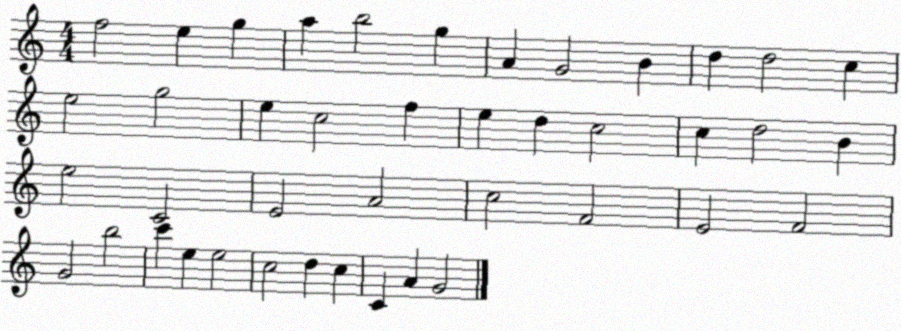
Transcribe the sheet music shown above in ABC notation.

X:1
T:
M:4/4
L:1/8
K:C
f4 e2 g2 | a2 b4 g2 | A2 G4 B2 | d2 d4 c2 |
e4 g4 | e2 c4 f2 | e2 d2 c4 | c2 d4 B2 |
e4 C4 | E4 A4 | c4 F4 | E4 F4 |
G4 b4 | c'2 e2 e4 | c4 d2 c2 | C2 A2 G4 |]